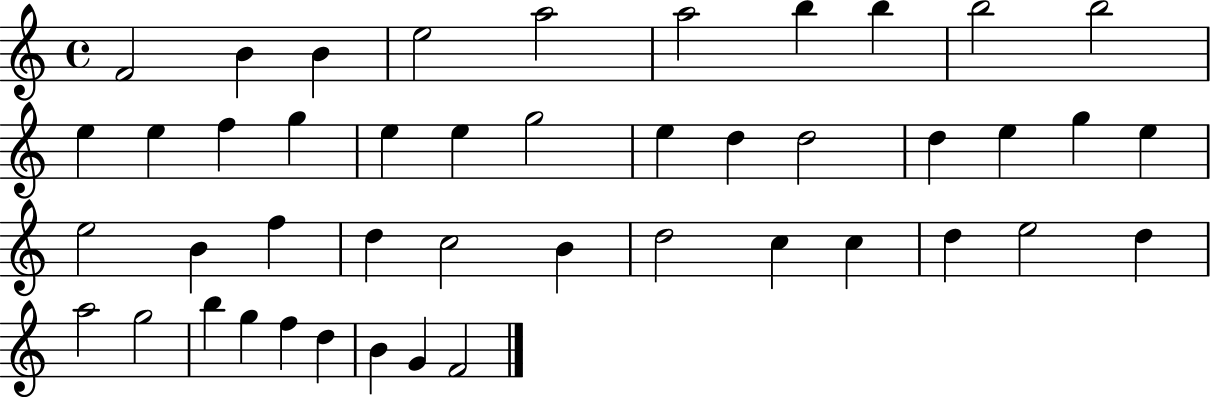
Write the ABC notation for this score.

X:1
T:
M:C
L:1/8
K:C
F4 B2 B2 | e4 a4 | a4 b2 b2 | b4 b4 |
e2 e2 f2 g2 | e2 e2 g4 | e2 d2 d4 | d2 e2 g2 e2 |
e4 B2 f2 | d2 c4 B2 | d4 c2 c2 | d2 e4 d2 |
a4 g4 | b2 g2 f2 d2 | B2 G2 F4 |]